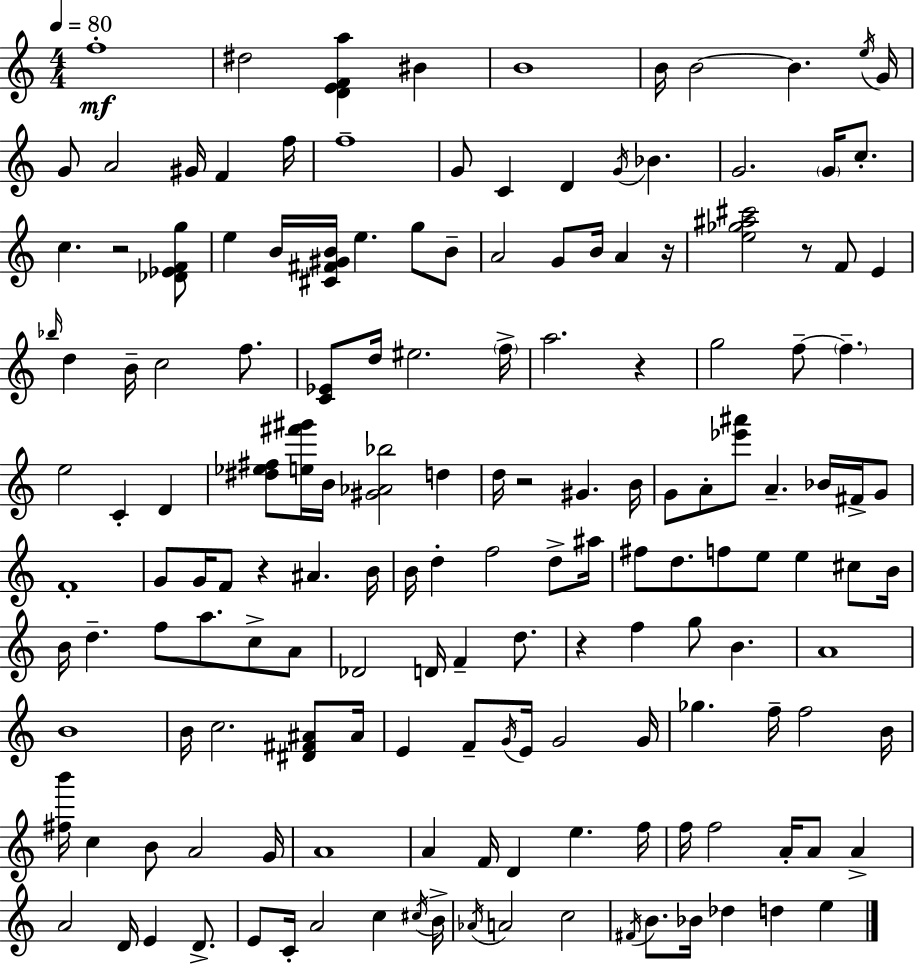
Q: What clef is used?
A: treble